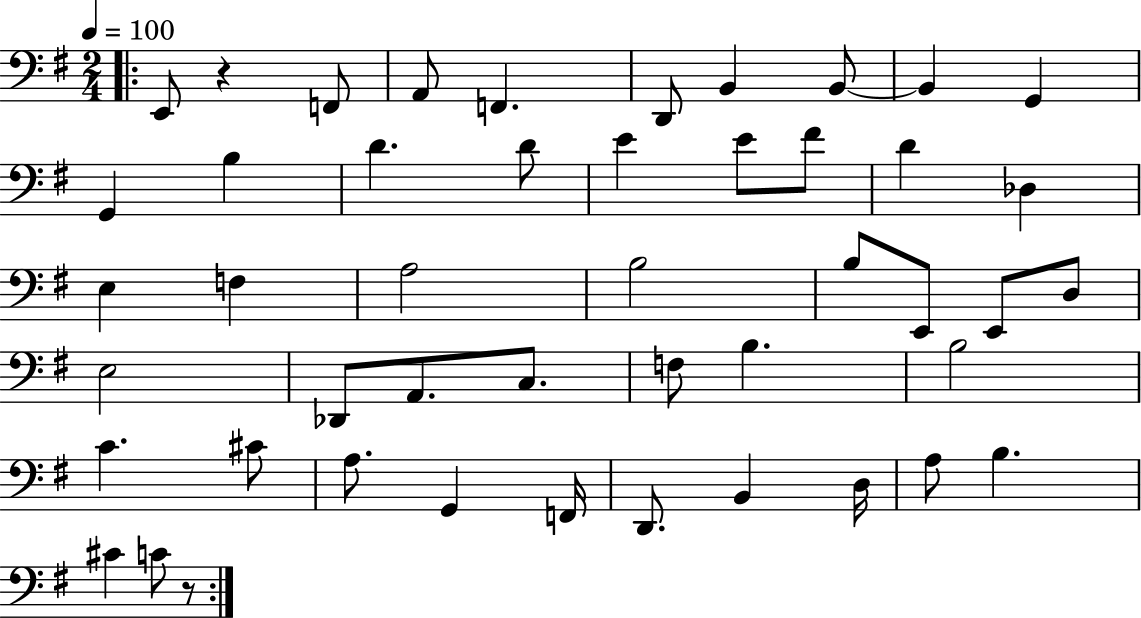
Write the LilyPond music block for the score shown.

{
  \clef bass
  \numericTimeSignature
  \time 2/4
  \key g \major
  \tempo 4 = 100
  \repeat volta 2 { \bar ".|:" e,8 r4 f,8 | a,8 f,4. | d,8 b,4 b,8~ | b,4 g,4 | \break g,4 b4 | d'4. d'8 | e'4 e'8 fis'8 | d'4 des4 | \break e4 f4 | a2 | b2 | b8 e,8 e,8 d8 | \break e2 | des,8 a,8. c8. | f8 b4. | b2 | \break c'4. cis'8 | a8. g,4 f,16 | d,8. b,4 d16 | a8 b4. | \break cis'4 c'8 r8 | }
}